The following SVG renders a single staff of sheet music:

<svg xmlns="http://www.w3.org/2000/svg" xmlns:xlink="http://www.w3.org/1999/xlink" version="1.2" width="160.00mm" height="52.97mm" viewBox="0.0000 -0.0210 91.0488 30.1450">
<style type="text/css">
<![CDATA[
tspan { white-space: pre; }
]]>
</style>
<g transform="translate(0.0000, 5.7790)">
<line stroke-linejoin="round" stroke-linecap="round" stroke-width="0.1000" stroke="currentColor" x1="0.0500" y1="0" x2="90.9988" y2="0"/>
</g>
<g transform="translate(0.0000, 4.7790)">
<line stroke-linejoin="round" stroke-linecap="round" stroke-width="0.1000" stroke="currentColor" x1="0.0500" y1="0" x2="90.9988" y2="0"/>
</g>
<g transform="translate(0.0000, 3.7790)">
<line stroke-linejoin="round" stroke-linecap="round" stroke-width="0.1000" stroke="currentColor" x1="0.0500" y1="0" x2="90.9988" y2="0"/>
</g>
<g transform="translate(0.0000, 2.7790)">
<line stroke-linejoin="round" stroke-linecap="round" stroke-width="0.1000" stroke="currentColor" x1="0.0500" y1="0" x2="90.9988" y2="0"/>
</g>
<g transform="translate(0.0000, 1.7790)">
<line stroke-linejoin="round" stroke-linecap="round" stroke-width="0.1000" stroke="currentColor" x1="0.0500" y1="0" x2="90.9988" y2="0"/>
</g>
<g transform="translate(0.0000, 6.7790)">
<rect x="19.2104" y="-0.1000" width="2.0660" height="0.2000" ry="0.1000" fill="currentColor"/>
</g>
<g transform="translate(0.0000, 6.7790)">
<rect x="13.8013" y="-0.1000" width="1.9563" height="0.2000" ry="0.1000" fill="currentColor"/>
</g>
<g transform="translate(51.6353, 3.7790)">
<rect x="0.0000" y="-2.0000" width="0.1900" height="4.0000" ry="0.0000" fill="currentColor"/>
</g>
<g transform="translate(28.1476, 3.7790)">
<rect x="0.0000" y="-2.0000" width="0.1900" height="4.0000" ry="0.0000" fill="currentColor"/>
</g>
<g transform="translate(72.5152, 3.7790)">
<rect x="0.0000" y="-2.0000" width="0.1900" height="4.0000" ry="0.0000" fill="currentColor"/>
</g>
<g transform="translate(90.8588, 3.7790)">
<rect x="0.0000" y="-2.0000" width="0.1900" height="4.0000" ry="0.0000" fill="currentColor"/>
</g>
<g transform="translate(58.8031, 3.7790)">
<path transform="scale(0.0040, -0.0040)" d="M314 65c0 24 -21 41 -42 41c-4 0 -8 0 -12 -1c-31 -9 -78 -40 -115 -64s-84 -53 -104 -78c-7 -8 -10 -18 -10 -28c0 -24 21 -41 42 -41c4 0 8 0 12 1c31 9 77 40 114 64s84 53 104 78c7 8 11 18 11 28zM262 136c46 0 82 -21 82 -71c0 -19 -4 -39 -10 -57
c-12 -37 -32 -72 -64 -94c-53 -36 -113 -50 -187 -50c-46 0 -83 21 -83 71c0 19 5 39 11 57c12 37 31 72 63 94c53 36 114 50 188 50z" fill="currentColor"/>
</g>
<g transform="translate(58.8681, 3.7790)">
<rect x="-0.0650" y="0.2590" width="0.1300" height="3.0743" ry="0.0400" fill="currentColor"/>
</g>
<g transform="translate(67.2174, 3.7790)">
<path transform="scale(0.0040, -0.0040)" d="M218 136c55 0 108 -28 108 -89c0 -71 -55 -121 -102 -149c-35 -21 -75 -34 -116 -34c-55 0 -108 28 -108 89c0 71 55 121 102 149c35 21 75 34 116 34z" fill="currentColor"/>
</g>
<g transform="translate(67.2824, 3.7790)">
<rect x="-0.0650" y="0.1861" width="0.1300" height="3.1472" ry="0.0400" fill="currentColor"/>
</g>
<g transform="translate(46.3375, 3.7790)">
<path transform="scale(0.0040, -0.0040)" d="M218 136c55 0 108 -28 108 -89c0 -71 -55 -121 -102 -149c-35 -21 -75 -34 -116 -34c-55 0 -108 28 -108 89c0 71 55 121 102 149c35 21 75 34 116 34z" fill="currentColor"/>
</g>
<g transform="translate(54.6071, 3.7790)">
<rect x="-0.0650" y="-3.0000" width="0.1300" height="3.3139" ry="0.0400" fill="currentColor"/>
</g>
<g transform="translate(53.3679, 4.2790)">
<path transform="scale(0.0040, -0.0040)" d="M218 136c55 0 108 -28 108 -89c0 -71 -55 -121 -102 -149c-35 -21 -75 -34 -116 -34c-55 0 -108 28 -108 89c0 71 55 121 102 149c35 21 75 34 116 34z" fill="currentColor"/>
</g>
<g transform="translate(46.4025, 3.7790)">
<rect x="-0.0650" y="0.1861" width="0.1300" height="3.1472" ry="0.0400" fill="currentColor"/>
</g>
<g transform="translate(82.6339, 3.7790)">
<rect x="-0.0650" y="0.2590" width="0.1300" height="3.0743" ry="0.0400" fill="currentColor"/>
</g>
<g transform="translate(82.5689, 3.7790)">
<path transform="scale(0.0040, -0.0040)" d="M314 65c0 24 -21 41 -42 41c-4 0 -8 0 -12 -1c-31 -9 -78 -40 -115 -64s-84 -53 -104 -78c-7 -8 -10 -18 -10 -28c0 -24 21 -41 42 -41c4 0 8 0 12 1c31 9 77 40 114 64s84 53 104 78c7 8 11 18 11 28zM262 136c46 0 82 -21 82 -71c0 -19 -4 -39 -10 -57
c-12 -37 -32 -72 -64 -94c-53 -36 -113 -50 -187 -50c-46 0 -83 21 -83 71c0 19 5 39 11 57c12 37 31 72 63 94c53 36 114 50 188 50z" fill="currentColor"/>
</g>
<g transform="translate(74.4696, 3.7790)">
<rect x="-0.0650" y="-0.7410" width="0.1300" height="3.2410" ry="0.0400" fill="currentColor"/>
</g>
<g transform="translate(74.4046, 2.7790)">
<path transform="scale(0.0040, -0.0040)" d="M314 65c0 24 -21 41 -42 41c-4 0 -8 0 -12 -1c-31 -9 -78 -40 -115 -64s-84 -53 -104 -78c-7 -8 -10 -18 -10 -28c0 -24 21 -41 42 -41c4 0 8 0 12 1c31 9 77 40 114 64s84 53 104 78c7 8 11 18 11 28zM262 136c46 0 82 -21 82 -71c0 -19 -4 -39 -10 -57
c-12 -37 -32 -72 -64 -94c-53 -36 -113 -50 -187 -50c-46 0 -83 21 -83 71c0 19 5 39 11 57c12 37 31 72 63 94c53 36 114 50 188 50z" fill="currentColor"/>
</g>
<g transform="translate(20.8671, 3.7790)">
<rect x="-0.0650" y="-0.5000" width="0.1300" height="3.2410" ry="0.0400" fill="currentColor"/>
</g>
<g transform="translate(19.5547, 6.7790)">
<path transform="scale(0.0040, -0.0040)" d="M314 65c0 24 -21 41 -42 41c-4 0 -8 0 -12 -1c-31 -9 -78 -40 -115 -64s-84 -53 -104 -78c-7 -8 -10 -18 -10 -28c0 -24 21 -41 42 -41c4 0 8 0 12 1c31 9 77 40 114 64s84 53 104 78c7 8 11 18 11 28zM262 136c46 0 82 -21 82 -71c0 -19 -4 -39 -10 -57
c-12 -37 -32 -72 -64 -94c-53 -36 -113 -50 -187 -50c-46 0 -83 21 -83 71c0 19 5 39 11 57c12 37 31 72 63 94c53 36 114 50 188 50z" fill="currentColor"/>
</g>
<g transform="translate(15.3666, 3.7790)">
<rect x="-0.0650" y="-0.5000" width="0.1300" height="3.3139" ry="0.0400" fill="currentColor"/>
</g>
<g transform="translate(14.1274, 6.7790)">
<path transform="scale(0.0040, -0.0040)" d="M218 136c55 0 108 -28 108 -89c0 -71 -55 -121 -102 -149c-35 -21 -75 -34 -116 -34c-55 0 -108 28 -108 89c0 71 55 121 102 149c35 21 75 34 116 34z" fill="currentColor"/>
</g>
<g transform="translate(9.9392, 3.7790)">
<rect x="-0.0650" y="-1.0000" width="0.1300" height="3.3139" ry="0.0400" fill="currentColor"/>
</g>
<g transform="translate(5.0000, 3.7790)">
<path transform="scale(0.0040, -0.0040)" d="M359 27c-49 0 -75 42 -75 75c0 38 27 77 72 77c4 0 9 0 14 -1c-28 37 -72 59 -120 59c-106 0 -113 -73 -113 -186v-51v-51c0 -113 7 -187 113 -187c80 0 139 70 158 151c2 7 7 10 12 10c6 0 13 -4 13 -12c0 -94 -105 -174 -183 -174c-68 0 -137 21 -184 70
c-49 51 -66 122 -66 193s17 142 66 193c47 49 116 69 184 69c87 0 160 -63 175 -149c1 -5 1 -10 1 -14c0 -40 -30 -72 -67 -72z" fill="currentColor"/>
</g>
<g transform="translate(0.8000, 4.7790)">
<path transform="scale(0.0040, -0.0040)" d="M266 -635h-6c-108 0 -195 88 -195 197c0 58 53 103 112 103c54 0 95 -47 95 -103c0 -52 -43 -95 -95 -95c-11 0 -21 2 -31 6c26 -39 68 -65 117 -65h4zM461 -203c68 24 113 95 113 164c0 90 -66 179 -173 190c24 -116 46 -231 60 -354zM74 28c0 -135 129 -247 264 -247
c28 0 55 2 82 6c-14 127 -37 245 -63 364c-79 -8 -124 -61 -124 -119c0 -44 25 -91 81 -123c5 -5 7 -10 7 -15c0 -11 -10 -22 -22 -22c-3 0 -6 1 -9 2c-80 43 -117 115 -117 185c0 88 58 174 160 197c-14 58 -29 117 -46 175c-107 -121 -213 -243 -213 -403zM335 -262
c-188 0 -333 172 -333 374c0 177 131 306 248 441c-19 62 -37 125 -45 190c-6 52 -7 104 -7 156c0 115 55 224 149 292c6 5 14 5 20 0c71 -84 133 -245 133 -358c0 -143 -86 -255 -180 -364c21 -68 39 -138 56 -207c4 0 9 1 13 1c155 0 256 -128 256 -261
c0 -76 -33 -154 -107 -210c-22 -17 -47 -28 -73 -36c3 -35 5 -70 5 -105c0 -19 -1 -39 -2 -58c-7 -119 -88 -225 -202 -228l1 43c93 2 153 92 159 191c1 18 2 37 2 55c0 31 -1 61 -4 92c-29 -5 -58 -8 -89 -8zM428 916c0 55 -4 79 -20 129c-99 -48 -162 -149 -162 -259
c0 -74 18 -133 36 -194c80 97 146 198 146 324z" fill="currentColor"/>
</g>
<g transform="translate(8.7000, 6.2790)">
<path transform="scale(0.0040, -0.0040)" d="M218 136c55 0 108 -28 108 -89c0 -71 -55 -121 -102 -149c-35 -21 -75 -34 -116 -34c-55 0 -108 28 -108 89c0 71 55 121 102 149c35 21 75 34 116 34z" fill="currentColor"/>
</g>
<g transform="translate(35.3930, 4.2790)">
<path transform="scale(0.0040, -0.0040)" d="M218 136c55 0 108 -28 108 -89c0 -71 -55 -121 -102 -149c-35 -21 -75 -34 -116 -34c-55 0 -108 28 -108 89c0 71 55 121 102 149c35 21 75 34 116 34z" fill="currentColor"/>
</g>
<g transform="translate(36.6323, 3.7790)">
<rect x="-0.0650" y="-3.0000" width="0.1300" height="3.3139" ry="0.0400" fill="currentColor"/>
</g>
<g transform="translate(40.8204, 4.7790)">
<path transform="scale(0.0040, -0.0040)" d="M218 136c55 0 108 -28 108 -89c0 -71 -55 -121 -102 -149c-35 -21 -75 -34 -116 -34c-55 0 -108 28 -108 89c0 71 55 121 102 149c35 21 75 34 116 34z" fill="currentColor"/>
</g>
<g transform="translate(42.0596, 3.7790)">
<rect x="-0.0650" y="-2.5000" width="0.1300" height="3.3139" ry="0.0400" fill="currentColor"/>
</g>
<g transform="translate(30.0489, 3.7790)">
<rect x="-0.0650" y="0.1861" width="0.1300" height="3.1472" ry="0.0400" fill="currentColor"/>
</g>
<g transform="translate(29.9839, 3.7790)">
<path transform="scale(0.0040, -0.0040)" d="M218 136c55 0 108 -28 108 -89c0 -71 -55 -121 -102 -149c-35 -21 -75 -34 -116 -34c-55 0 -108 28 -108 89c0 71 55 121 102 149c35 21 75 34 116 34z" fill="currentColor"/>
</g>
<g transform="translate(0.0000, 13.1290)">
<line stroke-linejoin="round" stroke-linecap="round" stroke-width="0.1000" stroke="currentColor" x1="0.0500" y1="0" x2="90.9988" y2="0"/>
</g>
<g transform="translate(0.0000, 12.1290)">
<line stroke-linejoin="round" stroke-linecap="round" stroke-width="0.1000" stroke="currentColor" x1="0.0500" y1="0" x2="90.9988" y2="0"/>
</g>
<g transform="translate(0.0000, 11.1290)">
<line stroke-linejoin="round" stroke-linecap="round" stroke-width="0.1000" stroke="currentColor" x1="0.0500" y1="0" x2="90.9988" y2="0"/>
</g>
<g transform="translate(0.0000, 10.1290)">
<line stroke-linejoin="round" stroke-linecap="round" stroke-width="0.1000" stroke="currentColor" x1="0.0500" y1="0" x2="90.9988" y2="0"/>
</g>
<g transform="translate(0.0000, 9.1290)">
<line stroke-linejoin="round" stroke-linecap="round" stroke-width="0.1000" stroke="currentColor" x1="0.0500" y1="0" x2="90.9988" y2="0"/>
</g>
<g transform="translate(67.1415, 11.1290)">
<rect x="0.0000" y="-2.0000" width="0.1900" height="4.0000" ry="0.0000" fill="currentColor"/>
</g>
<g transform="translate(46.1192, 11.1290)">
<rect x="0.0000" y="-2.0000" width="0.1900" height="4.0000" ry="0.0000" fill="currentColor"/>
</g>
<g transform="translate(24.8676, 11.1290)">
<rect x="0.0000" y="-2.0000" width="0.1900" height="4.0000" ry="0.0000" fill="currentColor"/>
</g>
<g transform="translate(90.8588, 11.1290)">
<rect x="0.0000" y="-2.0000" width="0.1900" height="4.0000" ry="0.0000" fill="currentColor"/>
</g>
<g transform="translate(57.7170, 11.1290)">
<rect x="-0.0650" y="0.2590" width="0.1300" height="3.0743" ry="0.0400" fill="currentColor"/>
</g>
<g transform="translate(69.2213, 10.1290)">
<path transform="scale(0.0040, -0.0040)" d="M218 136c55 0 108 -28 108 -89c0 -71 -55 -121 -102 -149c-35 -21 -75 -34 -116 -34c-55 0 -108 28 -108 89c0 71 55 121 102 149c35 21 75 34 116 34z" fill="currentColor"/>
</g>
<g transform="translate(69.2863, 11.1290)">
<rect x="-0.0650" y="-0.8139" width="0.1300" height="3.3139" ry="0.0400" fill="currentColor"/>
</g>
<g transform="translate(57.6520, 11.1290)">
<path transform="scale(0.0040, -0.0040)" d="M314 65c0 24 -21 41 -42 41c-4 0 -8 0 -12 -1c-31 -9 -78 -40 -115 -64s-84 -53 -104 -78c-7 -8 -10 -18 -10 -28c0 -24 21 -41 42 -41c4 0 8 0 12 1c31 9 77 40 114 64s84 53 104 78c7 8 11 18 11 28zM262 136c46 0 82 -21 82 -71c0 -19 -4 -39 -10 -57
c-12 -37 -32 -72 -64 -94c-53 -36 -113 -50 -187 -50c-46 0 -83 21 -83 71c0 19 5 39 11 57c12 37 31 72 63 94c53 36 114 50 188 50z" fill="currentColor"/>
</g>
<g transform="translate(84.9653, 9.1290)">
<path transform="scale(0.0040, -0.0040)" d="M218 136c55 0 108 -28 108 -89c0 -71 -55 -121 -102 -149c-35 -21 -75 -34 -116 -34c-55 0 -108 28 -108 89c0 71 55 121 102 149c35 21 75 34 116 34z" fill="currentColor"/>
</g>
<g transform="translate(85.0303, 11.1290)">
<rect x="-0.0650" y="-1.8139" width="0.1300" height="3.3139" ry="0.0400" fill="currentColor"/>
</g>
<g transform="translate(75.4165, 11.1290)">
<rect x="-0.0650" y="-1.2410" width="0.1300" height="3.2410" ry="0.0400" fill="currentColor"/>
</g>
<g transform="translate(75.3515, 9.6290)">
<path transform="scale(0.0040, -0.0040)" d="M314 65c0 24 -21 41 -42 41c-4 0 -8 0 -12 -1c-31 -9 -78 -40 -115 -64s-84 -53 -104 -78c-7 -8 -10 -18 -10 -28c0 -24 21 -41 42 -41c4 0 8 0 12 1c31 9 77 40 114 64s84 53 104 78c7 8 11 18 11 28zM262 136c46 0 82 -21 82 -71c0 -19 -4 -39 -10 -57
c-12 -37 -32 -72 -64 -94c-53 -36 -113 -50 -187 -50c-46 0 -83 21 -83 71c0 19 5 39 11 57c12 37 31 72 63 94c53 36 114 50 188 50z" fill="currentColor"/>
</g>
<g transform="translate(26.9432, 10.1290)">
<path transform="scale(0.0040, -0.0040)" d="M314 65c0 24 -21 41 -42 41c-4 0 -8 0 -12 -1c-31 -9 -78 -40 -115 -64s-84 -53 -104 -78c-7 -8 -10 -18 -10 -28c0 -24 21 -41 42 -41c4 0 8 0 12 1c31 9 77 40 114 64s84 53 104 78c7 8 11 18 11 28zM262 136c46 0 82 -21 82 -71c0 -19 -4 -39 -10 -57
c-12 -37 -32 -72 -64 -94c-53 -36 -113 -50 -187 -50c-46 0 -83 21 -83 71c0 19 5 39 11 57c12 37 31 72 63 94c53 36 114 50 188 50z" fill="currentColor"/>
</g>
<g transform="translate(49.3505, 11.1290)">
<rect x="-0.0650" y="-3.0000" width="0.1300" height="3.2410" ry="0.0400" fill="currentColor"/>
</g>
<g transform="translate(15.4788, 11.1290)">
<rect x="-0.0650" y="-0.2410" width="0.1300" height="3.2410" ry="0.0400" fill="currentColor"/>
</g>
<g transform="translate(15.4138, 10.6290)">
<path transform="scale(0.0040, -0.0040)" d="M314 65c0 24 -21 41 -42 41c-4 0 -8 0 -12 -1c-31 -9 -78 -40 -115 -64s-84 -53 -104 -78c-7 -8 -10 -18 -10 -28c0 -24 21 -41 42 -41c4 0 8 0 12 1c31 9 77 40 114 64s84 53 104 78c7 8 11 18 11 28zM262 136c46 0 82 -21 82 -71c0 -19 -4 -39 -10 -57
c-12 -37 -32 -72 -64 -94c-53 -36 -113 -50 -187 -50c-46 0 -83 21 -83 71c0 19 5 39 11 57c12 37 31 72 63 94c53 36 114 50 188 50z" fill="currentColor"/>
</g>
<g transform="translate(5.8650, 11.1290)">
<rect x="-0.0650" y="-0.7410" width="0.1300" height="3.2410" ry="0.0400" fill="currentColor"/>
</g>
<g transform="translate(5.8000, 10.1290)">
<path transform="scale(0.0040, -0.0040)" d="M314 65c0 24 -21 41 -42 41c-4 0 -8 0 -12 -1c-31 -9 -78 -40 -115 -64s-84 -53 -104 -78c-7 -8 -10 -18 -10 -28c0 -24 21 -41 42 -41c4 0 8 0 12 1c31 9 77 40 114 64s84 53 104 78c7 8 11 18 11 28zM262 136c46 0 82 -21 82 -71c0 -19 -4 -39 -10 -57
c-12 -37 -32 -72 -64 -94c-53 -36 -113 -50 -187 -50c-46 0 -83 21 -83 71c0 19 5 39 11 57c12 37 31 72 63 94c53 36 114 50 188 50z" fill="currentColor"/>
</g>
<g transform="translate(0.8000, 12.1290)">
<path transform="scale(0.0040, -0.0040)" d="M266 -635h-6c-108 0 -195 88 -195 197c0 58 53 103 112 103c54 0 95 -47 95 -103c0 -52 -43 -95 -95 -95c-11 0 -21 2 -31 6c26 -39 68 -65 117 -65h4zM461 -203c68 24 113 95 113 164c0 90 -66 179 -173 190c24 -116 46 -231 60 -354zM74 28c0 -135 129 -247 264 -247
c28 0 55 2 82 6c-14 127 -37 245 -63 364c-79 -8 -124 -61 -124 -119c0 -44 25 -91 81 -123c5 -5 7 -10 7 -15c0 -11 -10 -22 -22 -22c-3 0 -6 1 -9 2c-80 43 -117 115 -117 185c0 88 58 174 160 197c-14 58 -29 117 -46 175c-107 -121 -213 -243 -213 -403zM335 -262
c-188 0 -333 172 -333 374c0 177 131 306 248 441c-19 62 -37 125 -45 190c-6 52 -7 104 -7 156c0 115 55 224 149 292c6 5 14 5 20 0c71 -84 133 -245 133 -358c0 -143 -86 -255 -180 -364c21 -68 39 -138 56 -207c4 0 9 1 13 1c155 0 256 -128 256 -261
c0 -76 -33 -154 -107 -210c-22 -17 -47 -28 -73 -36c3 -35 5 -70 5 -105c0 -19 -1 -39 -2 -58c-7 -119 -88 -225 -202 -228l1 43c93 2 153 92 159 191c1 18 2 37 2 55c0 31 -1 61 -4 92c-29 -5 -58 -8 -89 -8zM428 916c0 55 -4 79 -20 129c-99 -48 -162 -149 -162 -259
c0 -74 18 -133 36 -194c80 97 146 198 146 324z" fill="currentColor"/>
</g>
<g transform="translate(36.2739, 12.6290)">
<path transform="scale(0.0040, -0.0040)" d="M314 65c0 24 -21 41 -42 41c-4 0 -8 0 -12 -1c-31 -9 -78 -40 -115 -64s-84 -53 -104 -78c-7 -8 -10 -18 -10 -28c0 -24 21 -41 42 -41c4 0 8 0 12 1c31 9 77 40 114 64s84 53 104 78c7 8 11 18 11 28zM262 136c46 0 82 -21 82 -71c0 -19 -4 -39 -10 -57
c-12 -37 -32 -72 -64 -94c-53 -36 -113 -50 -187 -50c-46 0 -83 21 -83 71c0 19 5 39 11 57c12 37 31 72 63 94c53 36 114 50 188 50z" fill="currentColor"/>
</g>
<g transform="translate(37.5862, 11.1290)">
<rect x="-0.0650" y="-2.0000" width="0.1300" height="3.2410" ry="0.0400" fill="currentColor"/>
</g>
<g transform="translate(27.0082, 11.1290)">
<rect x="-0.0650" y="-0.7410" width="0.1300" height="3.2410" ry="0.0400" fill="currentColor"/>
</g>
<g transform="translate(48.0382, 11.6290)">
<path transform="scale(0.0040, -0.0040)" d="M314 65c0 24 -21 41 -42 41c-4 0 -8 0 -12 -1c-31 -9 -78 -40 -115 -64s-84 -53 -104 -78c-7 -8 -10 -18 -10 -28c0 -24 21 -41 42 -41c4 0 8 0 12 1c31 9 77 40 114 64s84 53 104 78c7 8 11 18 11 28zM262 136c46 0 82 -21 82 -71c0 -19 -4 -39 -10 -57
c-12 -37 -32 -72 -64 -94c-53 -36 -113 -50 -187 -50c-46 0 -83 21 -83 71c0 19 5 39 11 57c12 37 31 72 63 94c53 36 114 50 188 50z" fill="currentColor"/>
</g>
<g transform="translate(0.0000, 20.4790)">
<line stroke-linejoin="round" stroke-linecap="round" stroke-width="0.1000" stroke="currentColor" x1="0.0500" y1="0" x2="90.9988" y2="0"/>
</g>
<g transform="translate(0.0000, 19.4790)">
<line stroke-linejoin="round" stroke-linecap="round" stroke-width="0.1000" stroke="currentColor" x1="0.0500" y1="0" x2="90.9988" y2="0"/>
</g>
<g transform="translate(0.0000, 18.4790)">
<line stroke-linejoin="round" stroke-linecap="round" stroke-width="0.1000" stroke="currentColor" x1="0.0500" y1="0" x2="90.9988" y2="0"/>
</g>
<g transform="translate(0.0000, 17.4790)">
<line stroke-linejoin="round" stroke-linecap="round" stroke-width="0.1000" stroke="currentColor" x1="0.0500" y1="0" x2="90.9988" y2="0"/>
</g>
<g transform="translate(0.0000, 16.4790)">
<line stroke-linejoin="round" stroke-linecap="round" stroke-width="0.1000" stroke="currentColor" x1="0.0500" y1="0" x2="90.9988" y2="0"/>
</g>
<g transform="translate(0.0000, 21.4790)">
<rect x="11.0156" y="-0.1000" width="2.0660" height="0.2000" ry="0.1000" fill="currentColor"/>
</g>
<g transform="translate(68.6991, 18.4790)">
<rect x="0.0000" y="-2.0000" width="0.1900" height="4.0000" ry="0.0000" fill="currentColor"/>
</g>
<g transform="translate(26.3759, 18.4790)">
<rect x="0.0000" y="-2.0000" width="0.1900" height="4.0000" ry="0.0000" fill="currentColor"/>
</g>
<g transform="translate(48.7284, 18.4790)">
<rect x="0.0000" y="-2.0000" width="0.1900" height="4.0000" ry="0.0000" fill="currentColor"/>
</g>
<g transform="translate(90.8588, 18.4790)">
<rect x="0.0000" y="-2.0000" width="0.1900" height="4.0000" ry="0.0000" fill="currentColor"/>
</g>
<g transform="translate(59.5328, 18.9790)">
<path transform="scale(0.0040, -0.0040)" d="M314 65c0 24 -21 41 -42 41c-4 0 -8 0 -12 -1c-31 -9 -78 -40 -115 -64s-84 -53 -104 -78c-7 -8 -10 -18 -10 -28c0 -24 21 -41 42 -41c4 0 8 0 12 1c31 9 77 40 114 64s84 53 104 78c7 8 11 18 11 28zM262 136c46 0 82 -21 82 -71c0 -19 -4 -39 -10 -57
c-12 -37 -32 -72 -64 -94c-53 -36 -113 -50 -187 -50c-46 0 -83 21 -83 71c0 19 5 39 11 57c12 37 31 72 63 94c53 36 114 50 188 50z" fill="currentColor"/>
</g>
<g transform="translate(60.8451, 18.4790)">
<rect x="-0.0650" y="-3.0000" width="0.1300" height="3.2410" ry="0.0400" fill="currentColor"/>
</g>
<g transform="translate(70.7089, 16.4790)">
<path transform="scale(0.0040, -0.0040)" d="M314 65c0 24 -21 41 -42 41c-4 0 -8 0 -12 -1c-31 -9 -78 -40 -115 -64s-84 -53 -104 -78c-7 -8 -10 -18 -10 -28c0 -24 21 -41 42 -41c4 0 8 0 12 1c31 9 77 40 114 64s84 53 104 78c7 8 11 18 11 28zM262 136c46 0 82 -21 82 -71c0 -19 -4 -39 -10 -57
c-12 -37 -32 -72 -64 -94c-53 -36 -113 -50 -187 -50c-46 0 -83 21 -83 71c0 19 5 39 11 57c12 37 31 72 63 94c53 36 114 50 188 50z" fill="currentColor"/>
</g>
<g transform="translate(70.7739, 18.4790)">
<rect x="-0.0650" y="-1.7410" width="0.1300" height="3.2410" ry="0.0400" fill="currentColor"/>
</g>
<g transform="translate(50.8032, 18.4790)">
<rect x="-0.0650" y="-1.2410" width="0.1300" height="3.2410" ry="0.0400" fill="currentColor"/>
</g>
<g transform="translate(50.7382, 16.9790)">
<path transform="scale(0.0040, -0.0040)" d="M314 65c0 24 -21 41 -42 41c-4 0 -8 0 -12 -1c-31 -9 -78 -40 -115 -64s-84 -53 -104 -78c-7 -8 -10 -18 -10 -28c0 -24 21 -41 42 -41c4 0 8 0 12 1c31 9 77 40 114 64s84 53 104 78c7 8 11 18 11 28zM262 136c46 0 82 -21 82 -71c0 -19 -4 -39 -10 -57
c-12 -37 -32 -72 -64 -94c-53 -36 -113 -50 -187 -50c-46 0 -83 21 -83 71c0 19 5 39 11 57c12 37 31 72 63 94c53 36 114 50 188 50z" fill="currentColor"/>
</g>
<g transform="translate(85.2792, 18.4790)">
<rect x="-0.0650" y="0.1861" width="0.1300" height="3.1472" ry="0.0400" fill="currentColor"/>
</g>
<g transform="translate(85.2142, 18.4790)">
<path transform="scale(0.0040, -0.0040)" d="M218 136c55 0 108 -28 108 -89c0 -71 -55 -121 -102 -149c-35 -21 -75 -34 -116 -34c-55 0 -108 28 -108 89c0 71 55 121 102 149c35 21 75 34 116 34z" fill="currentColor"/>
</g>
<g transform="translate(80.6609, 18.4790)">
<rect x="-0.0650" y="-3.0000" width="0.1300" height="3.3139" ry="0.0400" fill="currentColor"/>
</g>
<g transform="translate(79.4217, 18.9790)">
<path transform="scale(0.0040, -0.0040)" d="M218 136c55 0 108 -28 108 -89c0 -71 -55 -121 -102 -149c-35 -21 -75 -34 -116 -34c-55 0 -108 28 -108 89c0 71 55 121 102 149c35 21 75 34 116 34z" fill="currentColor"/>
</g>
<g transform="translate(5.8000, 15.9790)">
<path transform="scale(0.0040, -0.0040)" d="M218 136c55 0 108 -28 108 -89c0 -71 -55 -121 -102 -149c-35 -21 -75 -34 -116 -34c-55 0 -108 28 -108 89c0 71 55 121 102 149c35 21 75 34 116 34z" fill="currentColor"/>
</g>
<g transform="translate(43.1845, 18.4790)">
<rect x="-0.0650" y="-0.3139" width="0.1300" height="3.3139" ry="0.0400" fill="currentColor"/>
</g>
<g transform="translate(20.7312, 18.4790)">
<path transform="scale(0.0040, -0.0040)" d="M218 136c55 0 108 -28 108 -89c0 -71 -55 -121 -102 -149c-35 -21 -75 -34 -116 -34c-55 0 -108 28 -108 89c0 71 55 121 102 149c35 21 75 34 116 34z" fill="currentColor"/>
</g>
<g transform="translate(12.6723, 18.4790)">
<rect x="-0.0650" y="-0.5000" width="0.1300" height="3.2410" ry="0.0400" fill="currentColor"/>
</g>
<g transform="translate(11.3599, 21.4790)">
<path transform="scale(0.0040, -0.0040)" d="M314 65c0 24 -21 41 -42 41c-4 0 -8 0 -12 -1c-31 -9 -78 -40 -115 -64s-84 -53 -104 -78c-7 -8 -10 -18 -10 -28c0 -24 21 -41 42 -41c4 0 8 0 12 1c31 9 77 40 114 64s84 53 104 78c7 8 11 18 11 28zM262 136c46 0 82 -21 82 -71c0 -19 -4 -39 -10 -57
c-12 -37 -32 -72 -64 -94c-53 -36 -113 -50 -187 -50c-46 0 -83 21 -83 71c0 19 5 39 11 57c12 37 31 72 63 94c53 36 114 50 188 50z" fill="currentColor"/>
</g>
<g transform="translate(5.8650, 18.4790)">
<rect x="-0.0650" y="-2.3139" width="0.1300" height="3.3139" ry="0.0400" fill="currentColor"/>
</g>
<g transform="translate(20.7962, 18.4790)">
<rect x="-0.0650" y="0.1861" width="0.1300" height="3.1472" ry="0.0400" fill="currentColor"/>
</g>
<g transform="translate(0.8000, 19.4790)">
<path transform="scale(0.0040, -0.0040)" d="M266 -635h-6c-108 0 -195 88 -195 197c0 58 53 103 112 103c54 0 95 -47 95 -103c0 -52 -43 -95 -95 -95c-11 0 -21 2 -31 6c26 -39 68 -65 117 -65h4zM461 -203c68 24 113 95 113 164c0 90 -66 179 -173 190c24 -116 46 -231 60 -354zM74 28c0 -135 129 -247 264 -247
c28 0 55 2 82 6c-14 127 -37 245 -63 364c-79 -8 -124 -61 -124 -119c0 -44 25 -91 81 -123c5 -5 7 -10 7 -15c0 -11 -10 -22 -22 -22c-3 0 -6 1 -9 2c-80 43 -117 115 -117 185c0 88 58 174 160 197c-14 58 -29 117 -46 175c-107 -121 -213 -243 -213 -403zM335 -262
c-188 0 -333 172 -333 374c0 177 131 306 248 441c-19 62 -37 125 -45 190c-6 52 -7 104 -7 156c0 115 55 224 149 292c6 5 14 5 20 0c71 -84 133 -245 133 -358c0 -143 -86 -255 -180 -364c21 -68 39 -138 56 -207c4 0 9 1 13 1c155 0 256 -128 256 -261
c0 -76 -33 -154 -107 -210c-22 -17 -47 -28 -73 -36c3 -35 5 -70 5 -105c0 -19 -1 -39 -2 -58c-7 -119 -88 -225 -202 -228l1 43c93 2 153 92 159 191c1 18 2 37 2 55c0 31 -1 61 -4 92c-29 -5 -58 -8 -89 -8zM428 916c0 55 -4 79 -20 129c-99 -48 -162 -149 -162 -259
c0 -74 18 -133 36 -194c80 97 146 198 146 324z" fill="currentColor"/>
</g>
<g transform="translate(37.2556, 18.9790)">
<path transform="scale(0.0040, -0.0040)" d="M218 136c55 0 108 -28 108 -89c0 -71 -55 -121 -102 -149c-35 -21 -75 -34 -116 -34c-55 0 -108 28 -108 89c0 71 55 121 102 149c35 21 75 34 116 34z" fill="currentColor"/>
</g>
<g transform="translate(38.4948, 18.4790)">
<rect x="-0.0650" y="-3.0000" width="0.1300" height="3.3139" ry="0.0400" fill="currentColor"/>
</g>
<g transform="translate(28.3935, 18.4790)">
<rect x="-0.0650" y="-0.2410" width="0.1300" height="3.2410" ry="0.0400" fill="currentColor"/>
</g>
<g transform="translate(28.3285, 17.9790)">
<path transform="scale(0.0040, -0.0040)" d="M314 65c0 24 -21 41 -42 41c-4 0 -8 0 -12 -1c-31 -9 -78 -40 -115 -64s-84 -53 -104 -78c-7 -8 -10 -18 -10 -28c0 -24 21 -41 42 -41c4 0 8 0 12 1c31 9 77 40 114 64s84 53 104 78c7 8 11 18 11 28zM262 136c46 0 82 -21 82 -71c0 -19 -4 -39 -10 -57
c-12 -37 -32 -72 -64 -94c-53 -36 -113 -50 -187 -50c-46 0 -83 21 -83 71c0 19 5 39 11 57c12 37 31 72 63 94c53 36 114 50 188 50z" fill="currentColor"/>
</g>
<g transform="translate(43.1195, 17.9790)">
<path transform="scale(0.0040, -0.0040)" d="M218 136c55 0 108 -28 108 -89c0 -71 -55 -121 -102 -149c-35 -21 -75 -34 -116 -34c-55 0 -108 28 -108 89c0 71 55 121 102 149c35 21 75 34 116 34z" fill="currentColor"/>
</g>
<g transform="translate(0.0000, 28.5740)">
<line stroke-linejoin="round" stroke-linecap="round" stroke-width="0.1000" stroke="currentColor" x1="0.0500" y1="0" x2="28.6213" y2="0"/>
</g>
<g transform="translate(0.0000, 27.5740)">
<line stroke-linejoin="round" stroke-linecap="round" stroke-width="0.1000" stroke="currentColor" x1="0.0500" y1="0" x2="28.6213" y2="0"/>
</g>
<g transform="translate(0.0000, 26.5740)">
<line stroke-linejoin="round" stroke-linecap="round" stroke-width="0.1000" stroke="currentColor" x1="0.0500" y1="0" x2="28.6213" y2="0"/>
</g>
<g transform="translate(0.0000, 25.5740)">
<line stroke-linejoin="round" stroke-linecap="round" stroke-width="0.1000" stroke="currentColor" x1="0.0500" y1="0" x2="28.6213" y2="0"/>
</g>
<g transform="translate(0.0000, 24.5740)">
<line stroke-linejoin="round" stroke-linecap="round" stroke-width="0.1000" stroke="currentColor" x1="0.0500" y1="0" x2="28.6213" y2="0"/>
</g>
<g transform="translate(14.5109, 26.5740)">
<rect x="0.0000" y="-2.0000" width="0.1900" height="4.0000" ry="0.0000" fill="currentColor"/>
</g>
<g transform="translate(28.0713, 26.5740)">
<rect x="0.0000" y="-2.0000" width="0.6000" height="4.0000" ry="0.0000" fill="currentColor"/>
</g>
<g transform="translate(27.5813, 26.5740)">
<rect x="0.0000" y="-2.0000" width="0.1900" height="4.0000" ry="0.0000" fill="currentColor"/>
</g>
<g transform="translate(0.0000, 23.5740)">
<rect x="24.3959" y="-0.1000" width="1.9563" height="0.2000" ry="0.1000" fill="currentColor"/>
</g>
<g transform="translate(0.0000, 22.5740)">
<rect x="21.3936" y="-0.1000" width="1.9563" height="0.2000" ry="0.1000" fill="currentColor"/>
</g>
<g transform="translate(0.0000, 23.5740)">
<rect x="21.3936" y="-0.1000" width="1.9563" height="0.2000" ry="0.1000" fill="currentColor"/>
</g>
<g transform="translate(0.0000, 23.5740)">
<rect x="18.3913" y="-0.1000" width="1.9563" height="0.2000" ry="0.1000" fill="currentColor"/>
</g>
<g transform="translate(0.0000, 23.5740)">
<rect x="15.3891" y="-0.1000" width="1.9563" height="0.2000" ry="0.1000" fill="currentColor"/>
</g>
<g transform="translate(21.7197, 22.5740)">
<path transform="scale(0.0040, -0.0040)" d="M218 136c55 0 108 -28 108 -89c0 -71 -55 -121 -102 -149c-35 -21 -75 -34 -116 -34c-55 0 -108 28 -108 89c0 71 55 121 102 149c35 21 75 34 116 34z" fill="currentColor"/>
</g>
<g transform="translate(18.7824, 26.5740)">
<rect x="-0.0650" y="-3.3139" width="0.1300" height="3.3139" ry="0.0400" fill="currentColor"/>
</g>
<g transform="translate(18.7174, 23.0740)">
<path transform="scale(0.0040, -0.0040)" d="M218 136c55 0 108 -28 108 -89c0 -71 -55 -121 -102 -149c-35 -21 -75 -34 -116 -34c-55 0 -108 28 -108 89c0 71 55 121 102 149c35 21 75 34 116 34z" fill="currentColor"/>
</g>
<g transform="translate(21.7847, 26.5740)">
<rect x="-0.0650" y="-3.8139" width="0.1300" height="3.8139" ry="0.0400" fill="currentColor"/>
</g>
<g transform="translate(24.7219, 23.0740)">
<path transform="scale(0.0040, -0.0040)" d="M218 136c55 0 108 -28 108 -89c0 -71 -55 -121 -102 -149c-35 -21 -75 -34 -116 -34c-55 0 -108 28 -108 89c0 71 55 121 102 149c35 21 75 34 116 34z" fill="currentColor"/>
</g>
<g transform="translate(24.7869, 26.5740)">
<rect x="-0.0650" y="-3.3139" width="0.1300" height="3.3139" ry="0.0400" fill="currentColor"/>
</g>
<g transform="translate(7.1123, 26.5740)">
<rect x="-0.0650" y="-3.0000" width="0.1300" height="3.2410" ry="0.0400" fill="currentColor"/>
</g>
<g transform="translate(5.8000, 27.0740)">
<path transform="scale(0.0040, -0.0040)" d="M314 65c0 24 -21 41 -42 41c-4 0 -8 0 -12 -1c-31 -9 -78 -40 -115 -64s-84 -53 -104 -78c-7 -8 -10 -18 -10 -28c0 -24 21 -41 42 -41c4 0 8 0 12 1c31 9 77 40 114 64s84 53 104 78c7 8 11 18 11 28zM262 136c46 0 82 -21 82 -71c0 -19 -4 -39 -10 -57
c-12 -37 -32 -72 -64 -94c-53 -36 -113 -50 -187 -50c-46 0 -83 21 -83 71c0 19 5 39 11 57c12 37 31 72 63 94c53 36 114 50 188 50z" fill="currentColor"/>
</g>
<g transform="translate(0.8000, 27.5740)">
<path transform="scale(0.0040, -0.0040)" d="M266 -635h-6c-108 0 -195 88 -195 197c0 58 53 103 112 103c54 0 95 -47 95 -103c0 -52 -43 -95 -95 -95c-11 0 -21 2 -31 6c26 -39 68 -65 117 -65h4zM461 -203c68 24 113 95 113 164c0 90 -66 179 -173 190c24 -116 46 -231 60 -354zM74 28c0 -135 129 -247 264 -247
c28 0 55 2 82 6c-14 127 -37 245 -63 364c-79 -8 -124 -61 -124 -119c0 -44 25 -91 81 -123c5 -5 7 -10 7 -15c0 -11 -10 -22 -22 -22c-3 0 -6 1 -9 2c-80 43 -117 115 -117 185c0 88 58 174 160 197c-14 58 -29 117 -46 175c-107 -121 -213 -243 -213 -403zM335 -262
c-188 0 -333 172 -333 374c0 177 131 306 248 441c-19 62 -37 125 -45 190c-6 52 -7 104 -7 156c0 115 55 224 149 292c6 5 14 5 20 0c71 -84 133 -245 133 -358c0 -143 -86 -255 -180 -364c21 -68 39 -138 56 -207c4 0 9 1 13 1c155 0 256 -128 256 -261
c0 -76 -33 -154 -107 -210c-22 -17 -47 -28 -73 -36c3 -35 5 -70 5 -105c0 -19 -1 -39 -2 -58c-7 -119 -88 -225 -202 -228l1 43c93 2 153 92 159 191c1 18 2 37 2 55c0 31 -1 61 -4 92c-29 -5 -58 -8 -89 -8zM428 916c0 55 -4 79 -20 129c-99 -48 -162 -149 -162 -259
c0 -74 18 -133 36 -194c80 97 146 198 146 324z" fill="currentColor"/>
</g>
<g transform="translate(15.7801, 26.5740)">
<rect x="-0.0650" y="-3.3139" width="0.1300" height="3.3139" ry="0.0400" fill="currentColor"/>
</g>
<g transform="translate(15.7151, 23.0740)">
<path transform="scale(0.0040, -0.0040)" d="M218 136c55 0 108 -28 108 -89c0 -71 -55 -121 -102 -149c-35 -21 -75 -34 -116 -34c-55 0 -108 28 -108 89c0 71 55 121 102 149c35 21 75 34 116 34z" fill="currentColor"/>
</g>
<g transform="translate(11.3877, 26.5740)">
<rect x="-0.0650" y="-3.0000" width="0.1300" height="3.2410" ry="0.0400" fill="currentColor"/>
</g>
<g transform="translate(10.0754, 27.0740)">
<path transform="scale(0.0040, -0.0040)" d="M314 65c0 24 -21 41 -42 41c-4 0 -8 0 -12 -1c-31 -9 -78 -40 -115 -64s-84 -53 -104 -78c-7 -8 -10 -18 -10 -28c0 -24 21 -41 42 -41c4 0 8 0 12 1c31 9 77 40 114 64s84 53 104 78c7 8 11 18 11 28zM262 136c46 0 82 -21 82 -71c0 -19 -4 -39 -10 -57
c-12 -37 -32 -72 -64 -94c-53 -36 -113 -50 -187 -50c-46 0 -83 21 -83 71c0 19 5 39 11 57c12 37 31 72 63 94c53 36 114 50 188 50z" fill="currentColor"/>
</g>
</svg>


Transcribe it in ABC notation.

X:1
T:
M:C
L:1/8
K:C
D2 C2 C4 | B2 A2 G2 B2 | A2 B4 B2 | d4 B4 |
d4 c4 | d4 F4 | A4 B4 | d2 e4 f2 |
g2 C4 B2 | c4 A2 c2 | e4 A4 | f4 A2 B2 |
A4 A4 | b2 b2 c'2 b2 |]